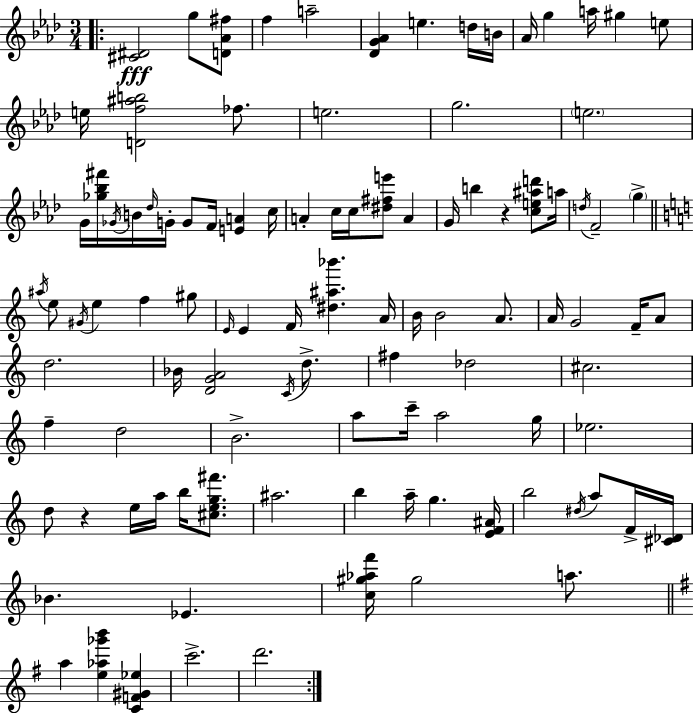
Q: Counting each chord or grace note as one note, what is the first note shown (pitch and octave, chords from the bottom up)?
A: [C#4,D#4]